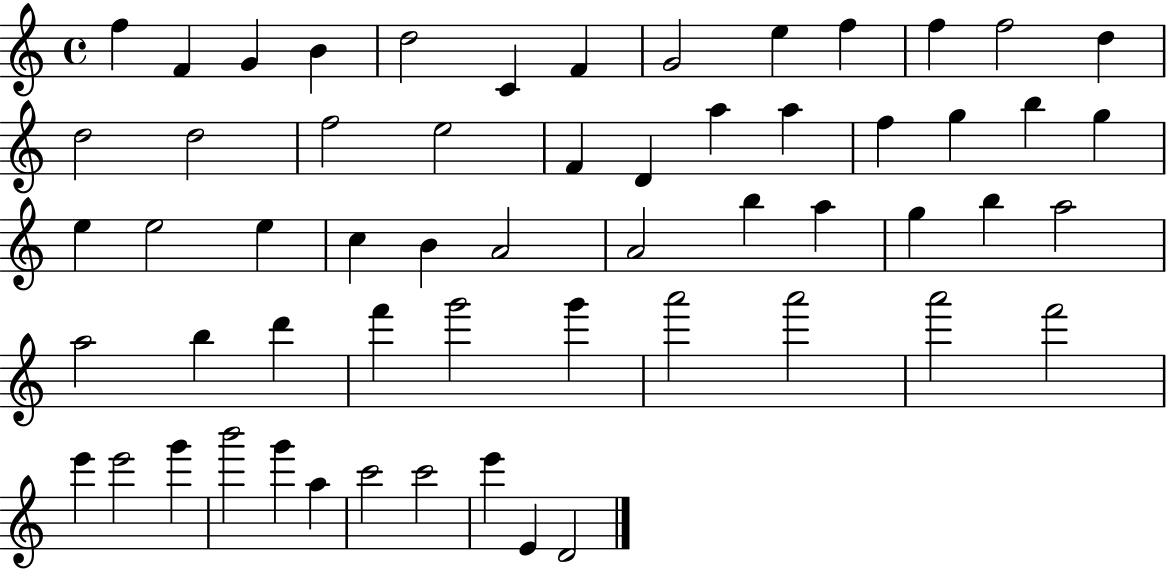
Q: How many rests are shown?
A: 0